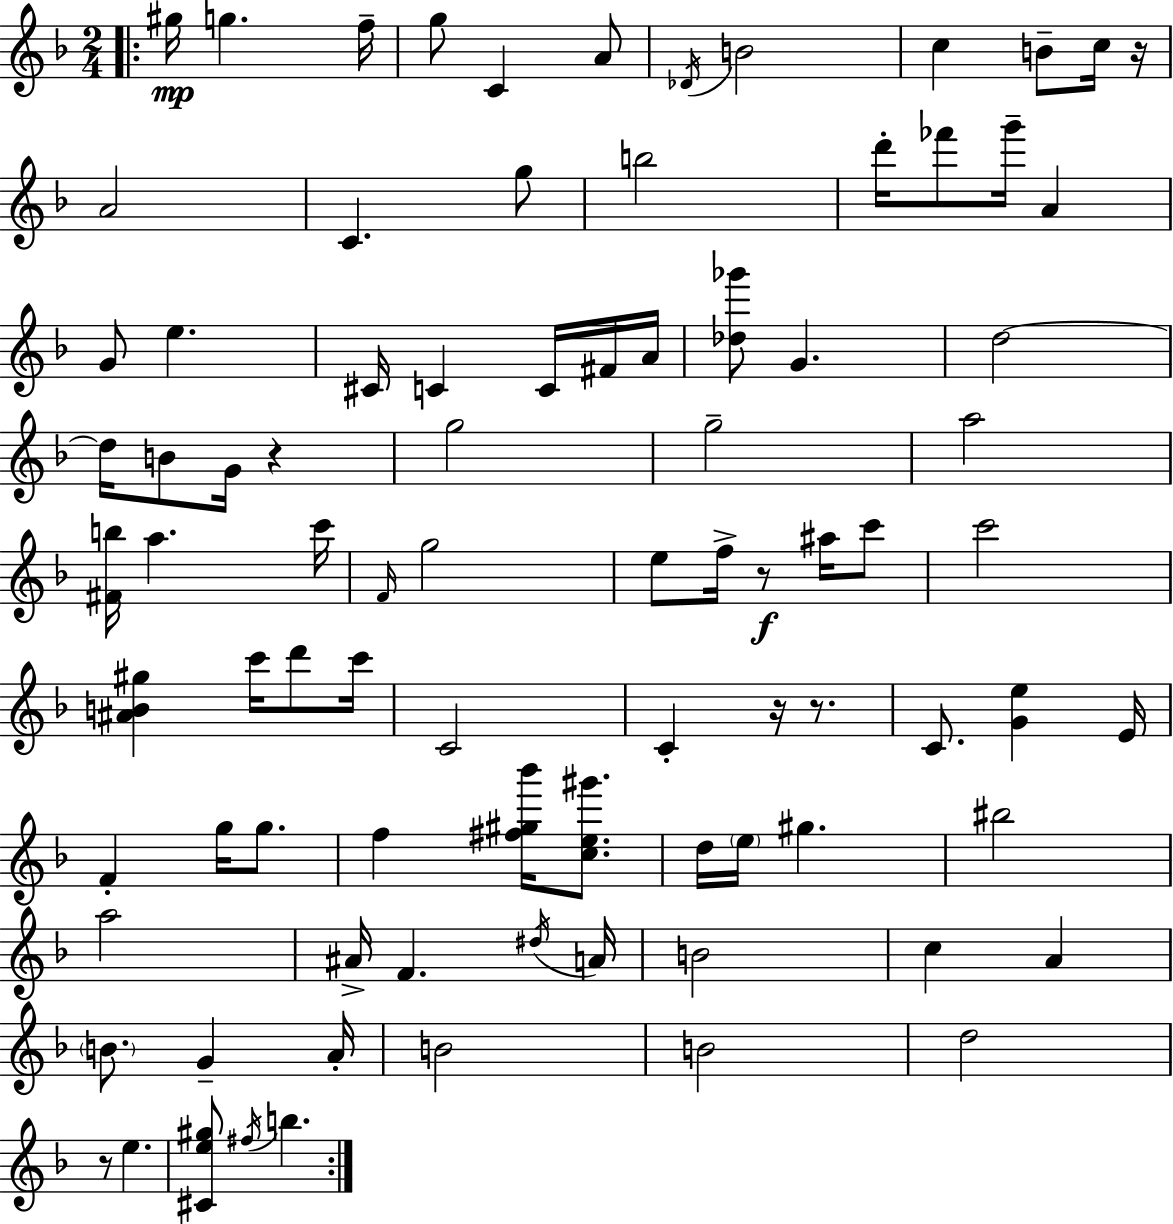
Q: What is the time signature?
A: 2/4